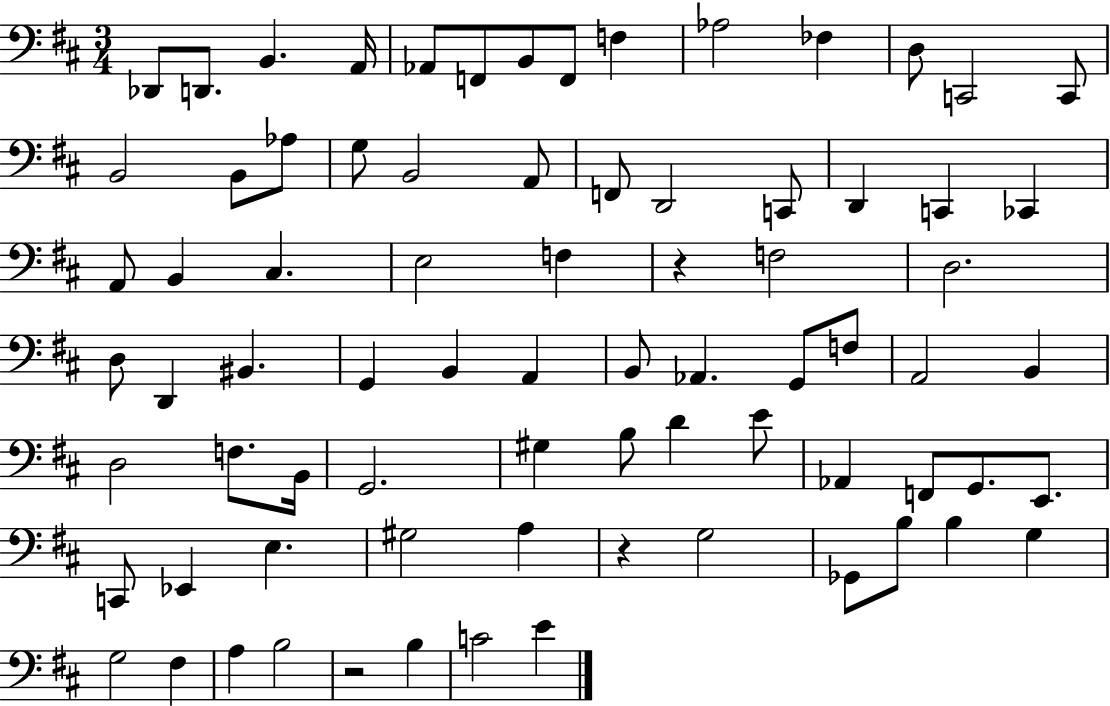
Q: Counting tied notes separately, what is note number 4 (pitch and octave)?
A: A2